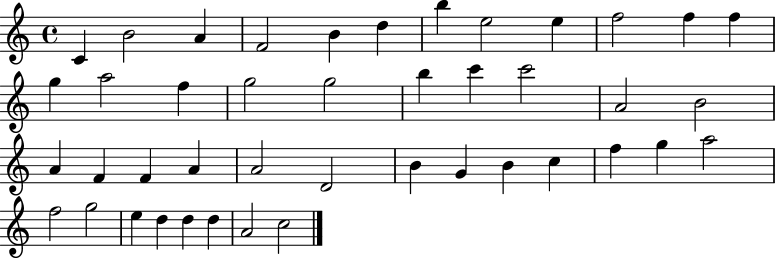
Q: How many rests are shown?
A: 0